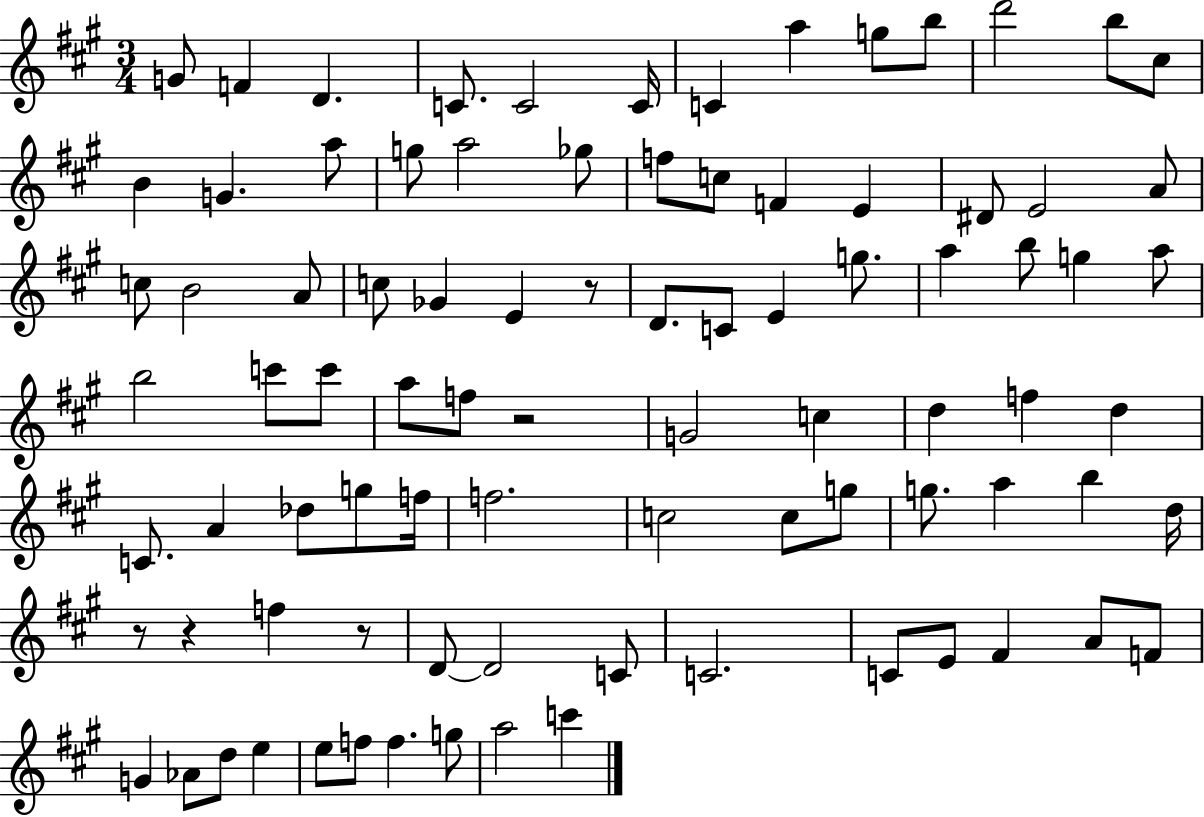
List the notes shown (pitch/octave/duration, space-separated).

G4/e F4/q D4/q. C4/e. C4/h C4/s C4/q A5/q G5/e B5/e D6/h B5/e C#5/e B4/q G4/q. A5/e G5/e A5/h Gb5/e F5/e C5/e F4/q E4/q D#4/e E4/h A4/e C5/e B4/h A4/e C5/e Gb4/q E4/q R/e D4/e. C4/e E4/q G5/e. A5/q B5/e G5/q A5/e B5/h C6/e C6/e A5/e F5/e R/h G4/h C5/q D5/q F5/q D5/q C4/e. A4/q Db5/e G5/e F5/s F5/h. C5/h C5/e G5/e G5/e. A5/q B5/q D5/s R/e R/q F5/q R/e D4/e D4/h C4/e C4/h. C4/e E4/e F#4/q A4/e F4/e G4/q Ab4/e D5/e E5/q E5/e F5/e F5/q. G5/e A5/h C6/q